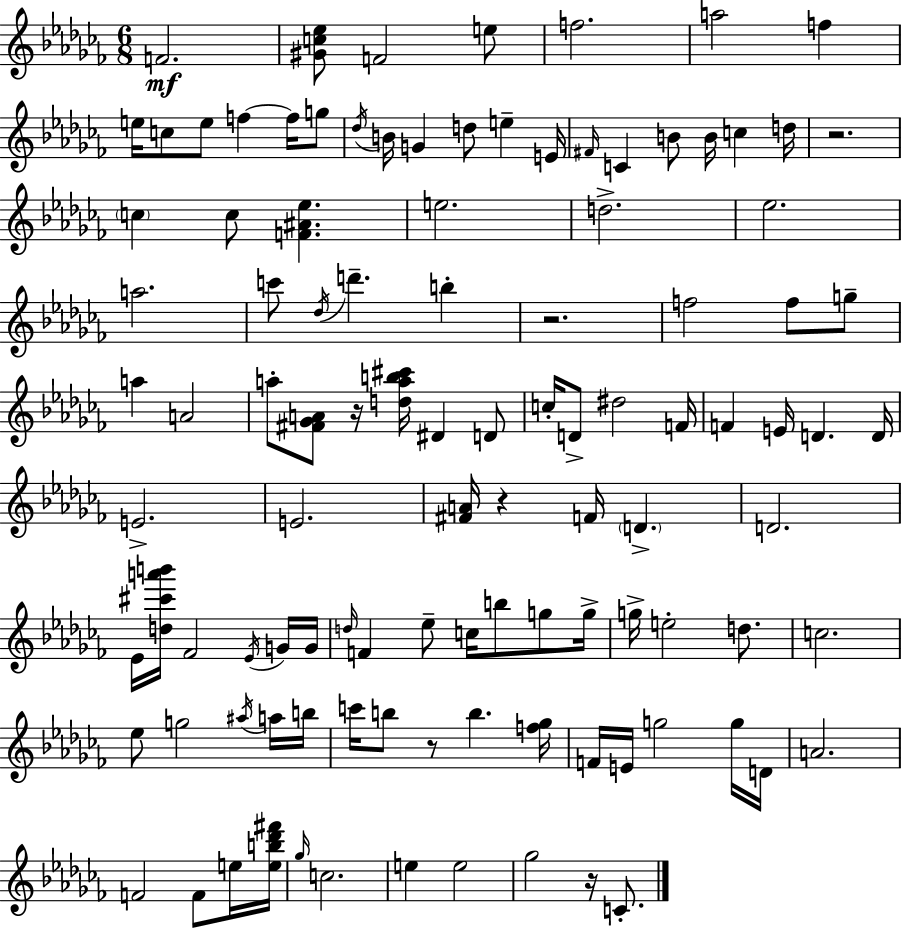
F4/h. [G#4,C5,Eb5]/e F4/h E5/e F5/h. A5/h F5/q E5/s C5/e E5/e F5/q F5/s G5/e {Db5/s} B4/s G4/q D5/e E5/q E4/s {F#4/s} C4/q B4/e B4/s C5/q D5/s R/h. C5/q C5/e [F4,A#4,Eb5]/q. E5/h. D5/h. Eb5/h. A5/h. C6/e {Db5/s} D6/q. B5/q R/h. F5/h F5/e G5/e A5/q A4/h A5/e [F#4,Gb4,A4]/e R/s [D5,A5,B5,C#6]/s D#4/q D4/e C5/s D4/e D#5/h F4/s F4/q E4/s D4/q. D4/s E4/h. E4/h. [F#4,A4]/s R/q F4/s D4/q. D4/h. Eb4/s [D5,C#6,A6,B6]/s Fb4/h {Eb4/s} G4/s G4/s {D5/s} F4/q Eb5/e C5/s B5/e G5/e G5/s G5/s E5/h D5/e. C5/h. Eb5/e G5/h {A#5/s} A5/s B5/s C6/s B5/e R/e B5/q. [F5,Gb5]/s F4/s E4/s G5/h G5/s D4/s A4/h. F4/h F4/e E5/s [E5,B5,Db6,F#6]/s {Gb5/s} C5/h. E5/q E5/h Gb5/h R/s C4/e.